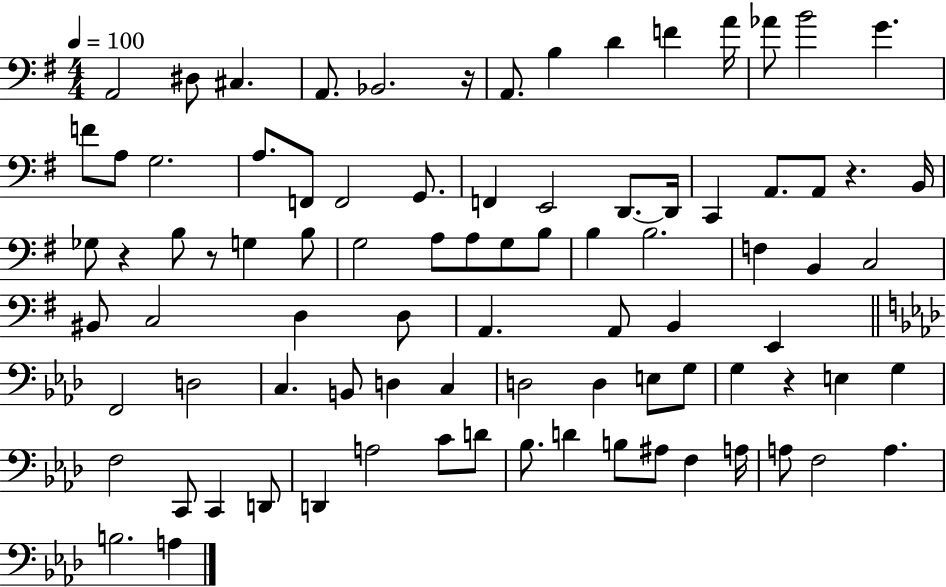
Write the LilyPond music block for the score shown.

{
  \clef bass
  \numericTimeSignature
  \time 4/4
  \key g \major
  \tempo 4 = 100
  a,2 dis8 cis4. | a,8. bes,2. r16 | a,8. b4 d'4 f'4 a'16 | aes'8 b'2 g'4. | \break f'8 a8 g2. | a8. f,8 f,2 g,8. | f,4 e,2 d,8.~ d,16 | c,4 a,8. a,8 r4. b,16 | \break ges8 r4 b8 r8 g4 b8 | g2 a8 a8 g8 b8 | b4 b2. | f4 b,4 c2 | \break bis,8 c2 d4 d8 | a,4. a,8 b,4 e,4 | \bar "||" \break \key f \minor f,2 d2 | c4. b,8 d4 c4 | d2 d4 e8 g8 | g4 r4 e4 g4 | \break f2 c,8 c,4 d,8 | d,4 a2 c'8 d'8 | bes8. d'4 b8 ais8 f4 a16 | a8 f2 a4. | \break b2. a4 | \bar "|."
}